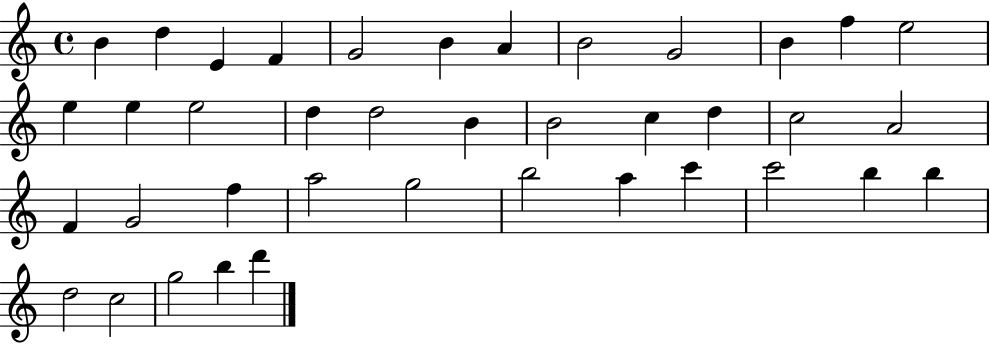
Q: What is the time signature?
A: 4/4